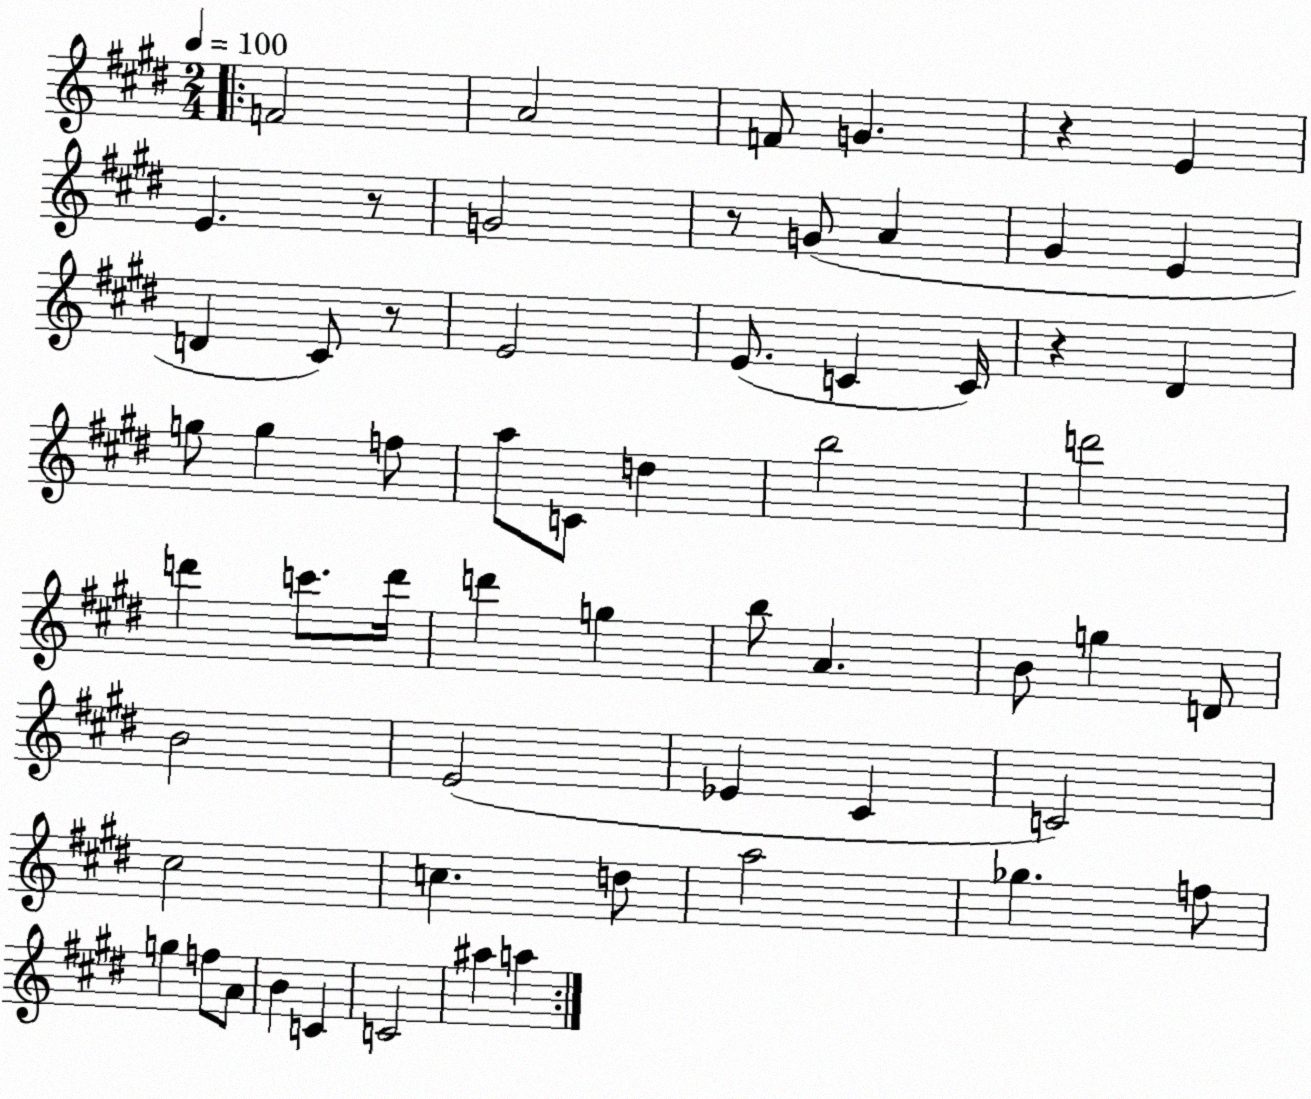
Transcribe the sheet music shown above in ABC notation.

X:1
T:
M:2/4
L:1/8
Q:1/4=100
K:E
|: =F4 | A4 | =F =G3 | z2 E2 |
E3 z | =G4 | z (=G A2 | G2 E2 |
=D2 C) z | E4 | (E3/2 =C2 =C/2) | z2 D2 |
=g =g2 =f | a =C =d2 | b4 | =d'4 |
=d'2 =c'3/2 =d'/2 | =d'2 =g2 | b A3 | B =g2 =D |
B4 | (E4 | _E2 C2 | =C4) |
c4 | =c3 =d | a4 | _g3 =f |
=g2 =f A | B2 =C2 | =C4 | ^a2 =a2 :|